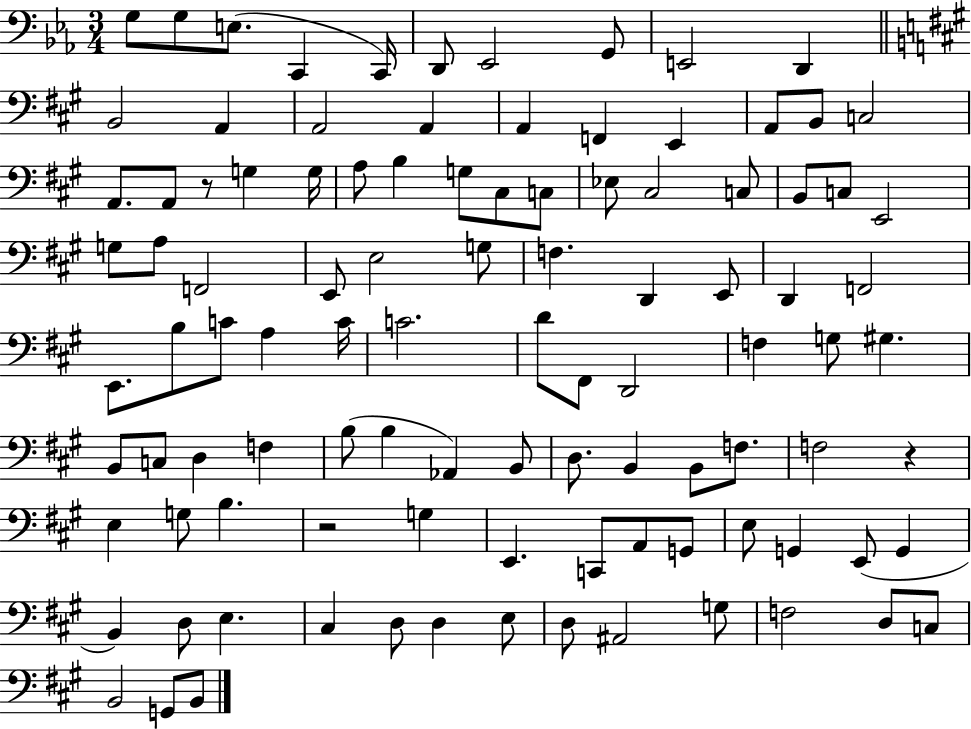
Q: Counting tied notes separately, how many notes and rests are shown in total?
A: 102